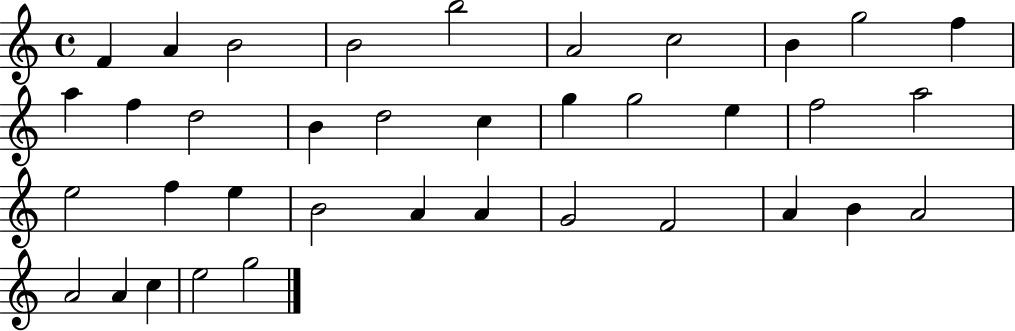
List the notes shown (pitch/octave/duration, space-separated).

F4/q A4/q B4/h B4/h B5/h A4/h C5/h B4/q G5/h F5/q A5/q F5/q D5/h B4/q D5/h C5/q G5/q G5/h E5/q F5/h A5/h E5/h F5/q E5/q B4/h A4/q A4/q G4/h F4/h A4/q B4/q A4/h A4/h A4/q C5/q E5/h G5/h